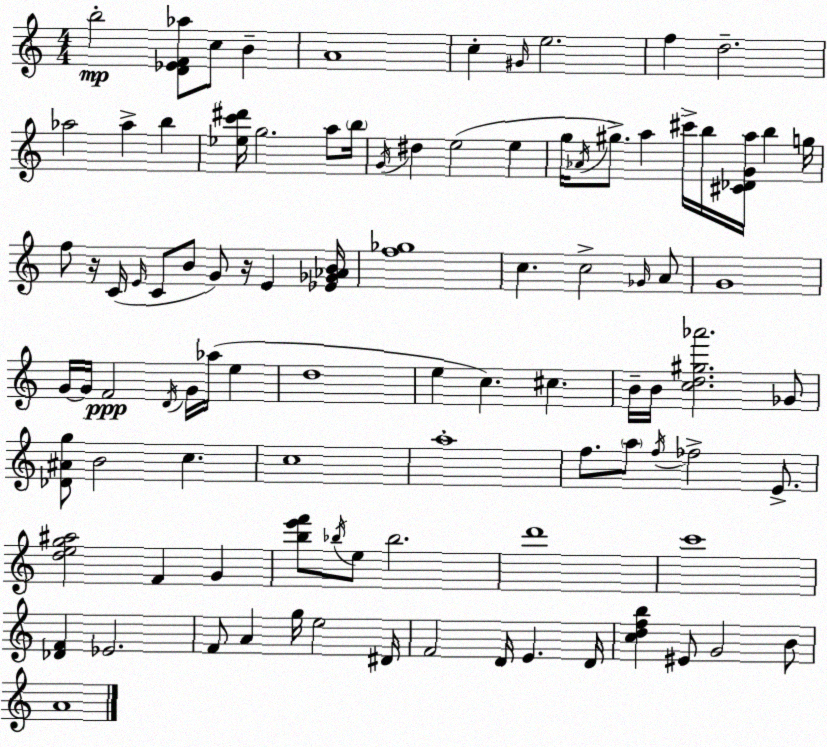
X:1
T:
M:4/4
L:1/8
K:C
!mp!.b4 [D_EF_a] c !tenuto!B2 | A8 | .c2 {^G/2} e6 | f2 !tenuto!d6 |
_a4 !accent!_a2 b2 | [_ec'^d']/2 g6 a b/2 | {/G/2} ^d2 (e4 e2 | g/2 {/_A/2} !accent!^g3/2) =a2 !accent!^c'/2 b/2 [^C_D=G=a]/2 b2 =g/2 |
f z/2 (C/2 {E/2} C B G) z/2 E2 [_E_G_AB]/2 | [f_g]8 | c3 !accent!c4 {_G/2} A | G8 |
G/2- G/2 !ppp!F4 {/D/2} G/2 (_a/2 e2 | d8 | e2 c3) ^c3 | !tenuto!B/2 B/2 [cd^g_a']6 _G |
[_D^Ag] B4 c3 | c8 | .a8 | f3/2 a {/f/2} !accent!_f4 !accent!E3/2 |
[deg^a]4 F2 G2 | [be'f'] {/_b/2} e _b6 | d'8 | c'8 |
[_DF]2 _E6 | F A2 g/2 e4 ^D/2 | F4 D/2 E3 D/2 | [cdfb]2 ^E G4 B |
A8 |]